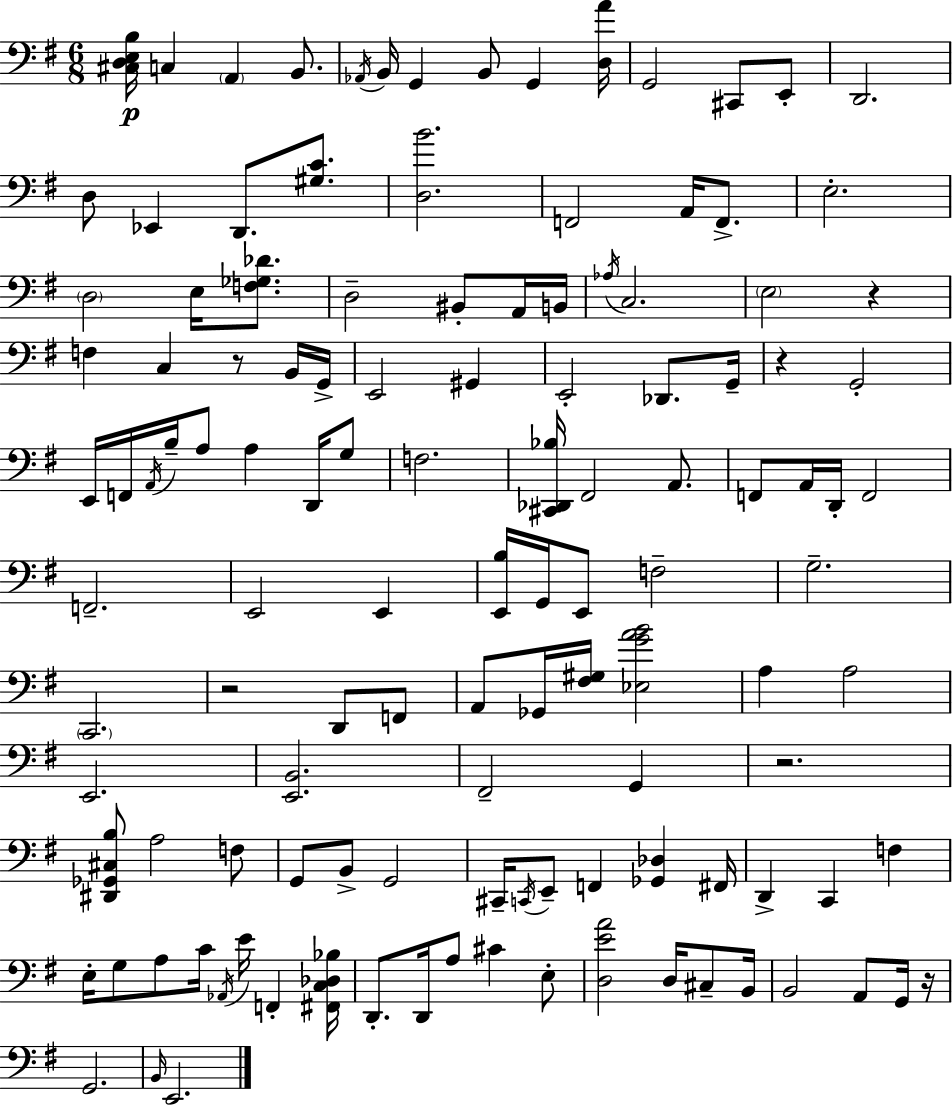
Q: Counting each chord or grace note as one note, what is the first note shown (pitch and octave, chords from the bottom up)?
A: [C#3,D3,E3,B3]